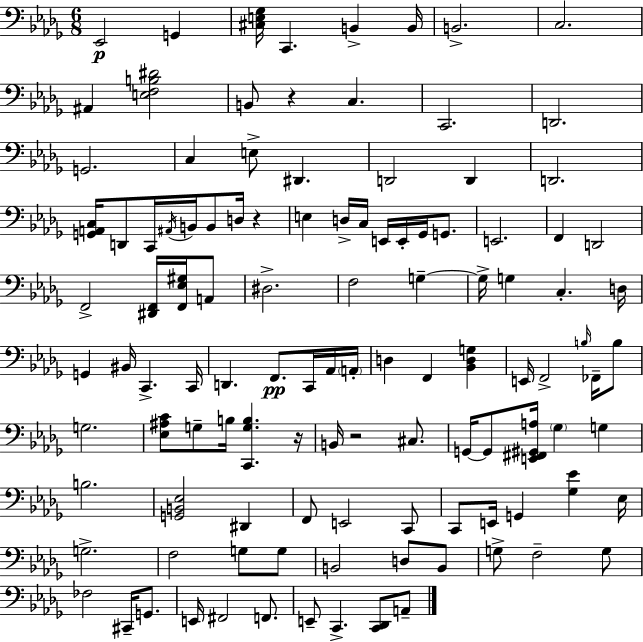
X:1
T:
M:6/8
L:1/8
K:Bbm clef=bass
!p!E,,4 =G,,2 | [^C,=E,G,]/2 =C,,3 !accent!=B,,2 =B,,/2 | !accent!=B,,6 | C,6 |
^A,,2 [=E,F,=B,^D]4 | =B,, z2 C,3 | C,,6 | =D,,6 |
=G,,6 | C,2 !accent!=E, ^D,,3 | =D,,4 =D,,2 | =D,,6 |
[=G,,=A,,C,]/2 =D,, C,,/2 {/^A,,/2} =B,,/2 =B,, =D,/2 z2 | =E,2 !accent!=D,/2 C,/2 =E,,/2 .=E,,/2 G,,/2 =G,,3/2 | =E,,6 | F,,2 =D,,4 |
!accent!F,,4 [^D,,F,,]/2 [F,,E,^G,]/2 =A,, | !accent!^D,6 | F,4 !tenuto!=G,2- | !accent!=G,/2 =G,2 .C,3 =D,/2 |
=G,,2 ^B,,/2 !accent!C,,3 C,,/2 | =D,,3 !pp!F,,3/2 C,,/2 A,,/2 .=A,,/2 | =D,2 F,,2 [B,,=D,=G,]2 | =E,,/2 !accent!F,,4 {=B,/2} !tenuto!_F,,/2 =B, |
=G,6 | [E,^A,C] !tenuto!=G, =B,/2 [C,,=G,=B,]3 z/2 | =B,,/2 z4 ^C,3/2 | =G,,/2- =G,, [=E,,^F,,^G,,=A,]/2 _G,2 =G,2 |
=B,6 | [=G,,=B,,E,]4 ^D,,2 | F,, =E,,4 C,, | C,, =E,,/2 =G,,2 [_G,_E]2 _E,/2 |
!accent!=G,6 | F,4 =G, =G, | =B,,4 =D, =B,, | !accent!=G, !tenuto!F,4 =G, |
_F,4 !tenuto!^C,,/2 =G,,3/2 | =E,,/2 ^F,,4 =F,,3/2 | !tenuto!=E,, !accent!C,,3 [C,,D,,] !tenuto!=A,, |]